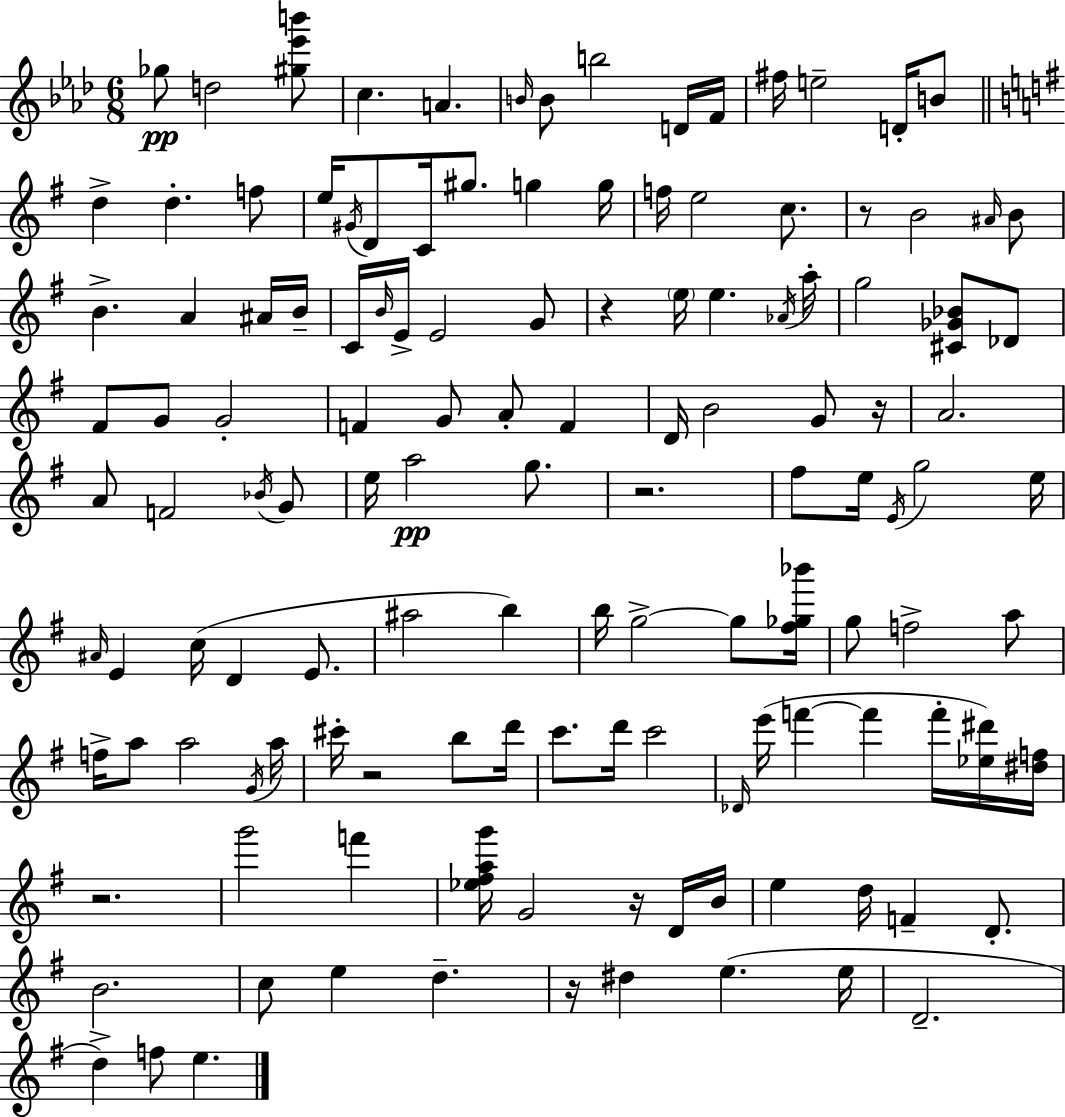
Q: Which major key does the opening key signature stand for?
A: Ab major